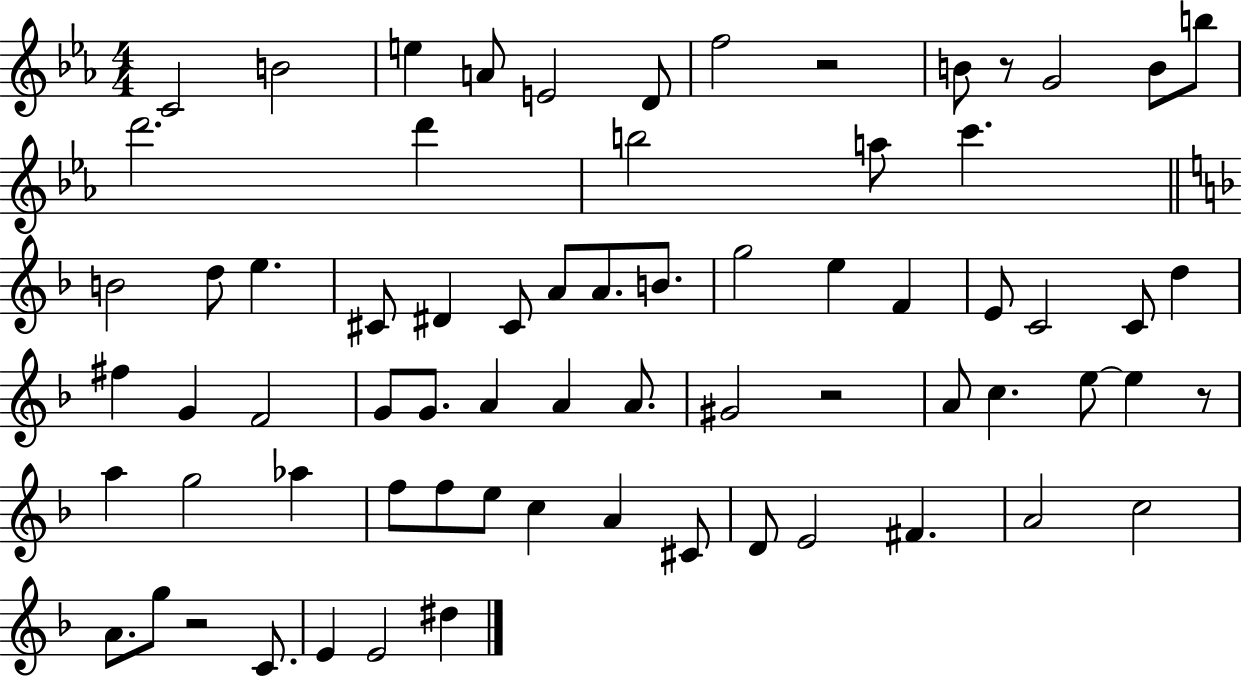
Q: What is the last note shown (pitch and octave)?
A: D#5